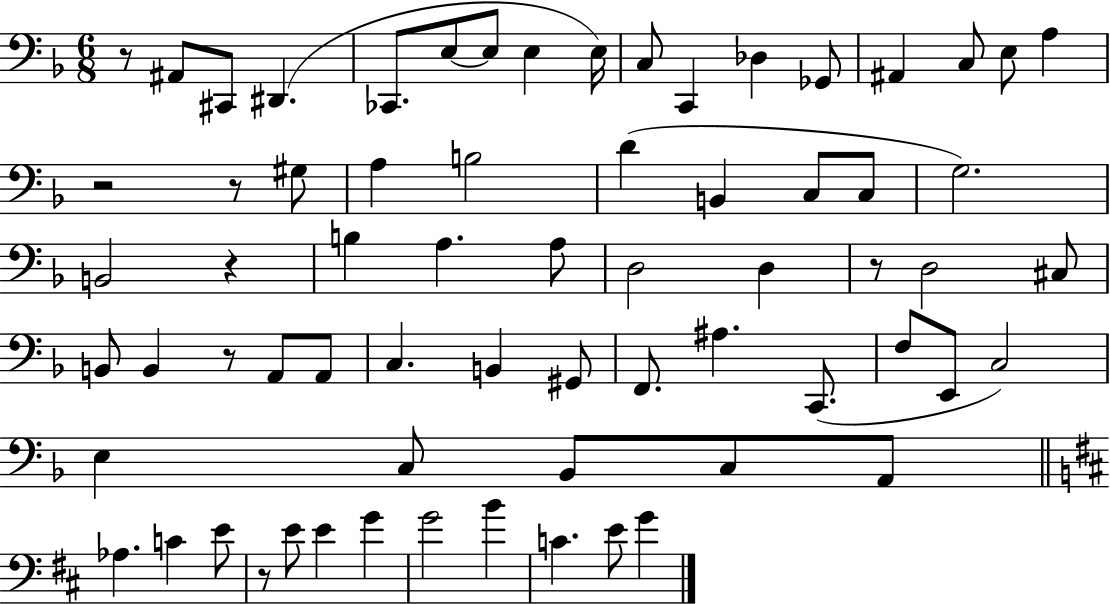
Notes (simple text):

R/e A#2/e C#2/e D#2/q. Cb2/e. E3/e E3/e E3/q E3/s C3/e C2/q Db3/q Gb2/e A#2/q C3/e E3/e A3/q R/h R/e G#3/e A3/q B3/h D4/q B2/q C3/e C3/e G3/h. B2/h R/q B3/q A3/q. A3/e D3/h D3/q R/e D3/h C#3/e B2/e B2/q R/e A2/e A2/e C3/q. B2/q G#2/e F2/e. A#3/q. C2/e. F3/e E2/e C3/h E3/q C3/e Bb2/e C3/e A2/e Ab3/q. C4/q E4/e R/e E4/e E4/q G4/q G4/h B4/q C4/q. E4/e G4/q